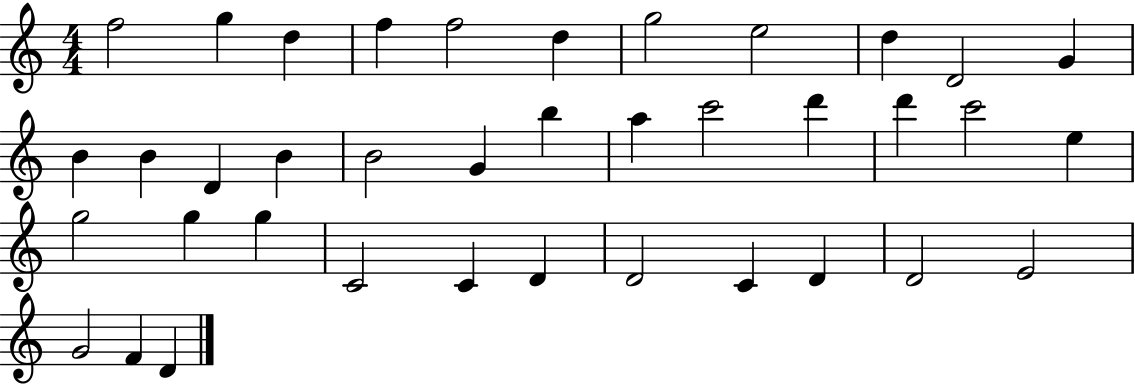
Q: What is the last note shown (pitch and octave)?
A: D4